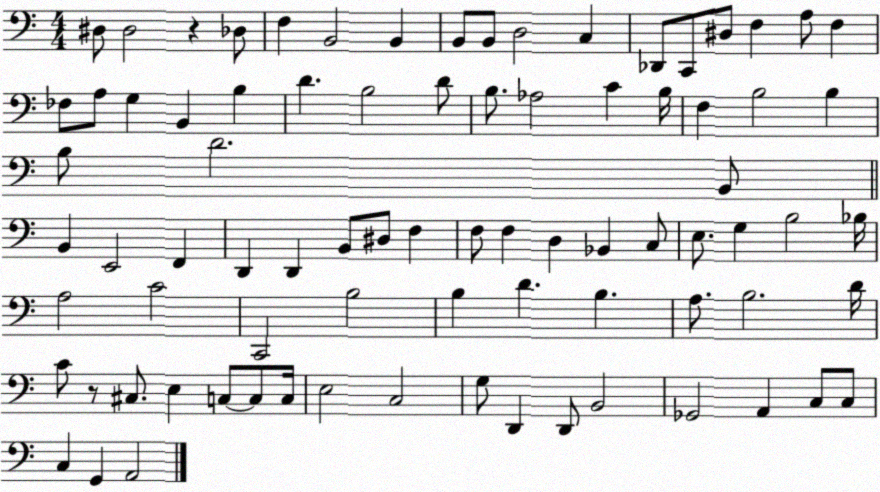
X:1
T:
M:4/4
L:1/8
K:C clef=bass
^D, ^D,4 z2 _D, | F,2 B,,4 B,,2 | B,, B,, D,4 C,2 | _D,, C,, ^D, F,2 A, F,2 |
_F, A, G,2 B,,2 B,2 | D3 B,4 D | B,3/2 _A,4 C2 B,/2 | F,2 B,4 B,2 |
B, D6 B,, ||
K:C clef=bass
B,,2 E,,4 F,,2 | D,,2 D,,2 B,, ^D, F,2 | F, F,2 D,2 _B,,2 C, | E,3/2 G,2 B,4 _B,/2 |
A,4 C4 | C,,4 B,4 | B,2 D3 B,3 | A,3/2 B,6 D/2 |
C z ^C,3/2 E,2 =C,- =C, =C,/2 | E,4 C,4 | G, D,,2 D,, B,,4 | _G,,4 A,,2 C, C, |
C,2 G,,2 A,,4 |]